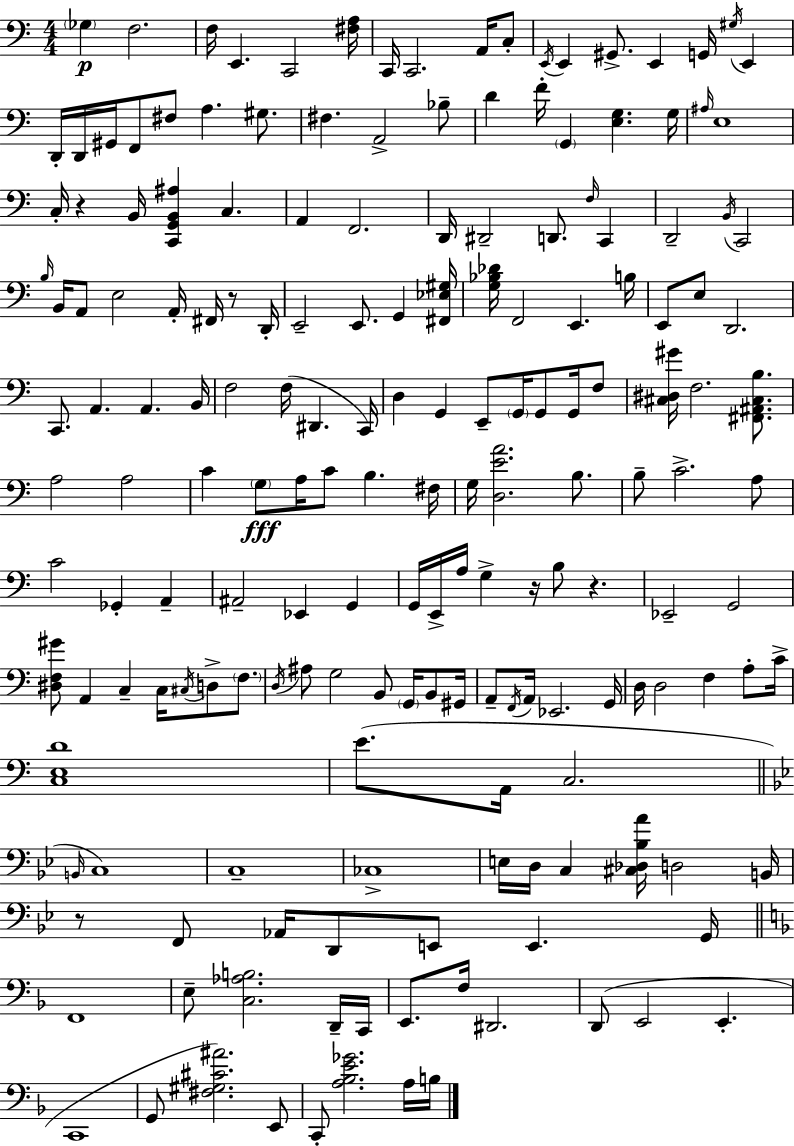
X:1
T:
M:4/4
L:1/8
K:C clef=bass
!p!_G,2 F,6 | F,/2 E,,3 C,,4 [^F,A,]/2 | C,,/2 C,,6 A,,/2 .C, | {/E,,/2} E,,2 !accent!^G,,3/2 E,,2 =G,,/2 {/^G,/2} E,,2 |
.D,,/2 D,,/2 ^G,,/2 F,, ^F, A,3 ^G,3/2 | ^F,3 !accent!A,,4 !tenuto!_B, | D2 .F/2 G,,2 [E,G,]3 G,/2 | {^A,/2} E,8 |
.C,/2 z2 B,,/2 [C,,G,,B,,^A,]2 C,3 | A,,2 F,,6 | D,,/2 !tenuto!^D,,4 =D,,3/2 {F,/2} C,,2 | !tenuto!D,,4 {/B,,/2} C,,4 |
{B,/2} B,,/2 A,, E,4 .A,,/2 ^F,,/2 z .D,,/2 | !tenuto!E,,4 E,,3/2 G,,2 [^F,,_E,^G,]/2 | [G,_B,_D]/2 F,,4 E,,3 =B,/2 | E,, E, D,,6 |
C,,3/2 A,,3 A,,3 B,,/2 | F,4 (F,/2 ^D,,3 C,,/2) | D,2 G,,2 !tenuto!E,, G,,/2 G,, G,,/2 F, | [^C,^D,^G]/2 F,6 [^F,,^A,,^C,B,]3/2 |
A,4 A,4 | C2 !fff!G, A,/2 C B,3 ^F,/2 | G,/2 [D,EA]6 B,3/2 | !tenuto!B, !accent!C6 A, |
C4 ._G,,2 !tenuto!A,,2 | !tenuto!^A,,4 _E,,2 G,,2 | G,,/2 !accent!E,,/2 A,/2 !accent!G,2 z/2 B, z3 | !tenuto!_E,,4 G,,4 |
[^D,F,^G] A,,2 !tenuto!C,2 C,/2 {/^C,/2} !accent!=D, F,3/2 | {/D,/2} ^A, G,4 B,, G,,/2 B,, ^G,,/2 | !tenuto!A,, {/F,,/2} A,,/2 _E,,6 G,,/2 | D,/2 D,4 F,2 .A, !accent!C/2 |
[C,E,D]8 | (E3/2 A,,/2 C,6 ||
K:Bb clef=bass
{=B,,/2} C,8) | !tenuto!C,8 | !accent!_C,8 | =E,/2 D,/2 C,2 [^C,_D,B,A]/2 =D,4 =B,,/2 |
z F,, _A,,/2 D,, =E,, =E,,3 G,,/2 ||
K:F clef=bass
F,,8 | !tenuto!E, [C,_A,=B,]6 !tenuto!D,,/2 C,,/2 | E,,3/2 F,/2 ^D,,6 | (D,, E,,4 .E,,3 |
C,,8 | G,, [^F,^G,^C^A]6) E,, | .C,, [A,B,E_G]6 A,/2 =B,/2 |]